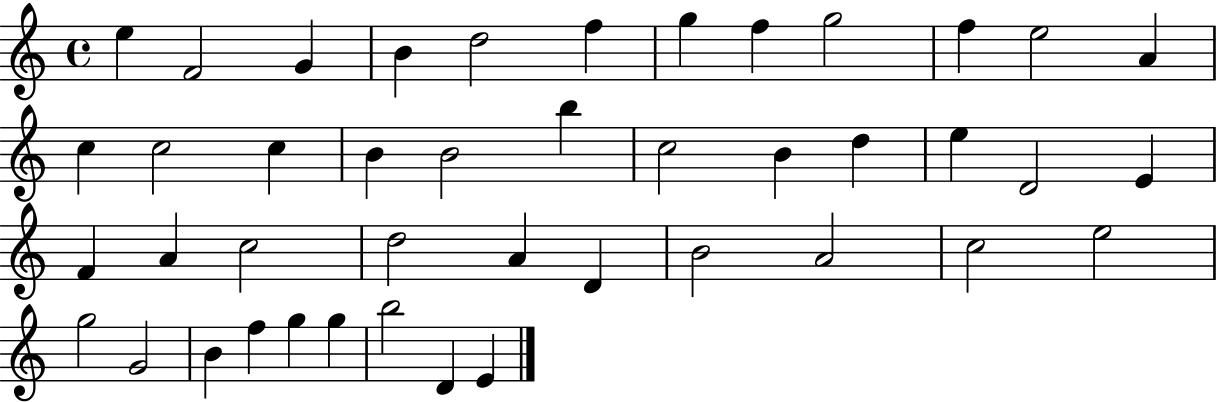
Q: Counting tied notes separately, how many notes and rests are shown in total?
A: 43